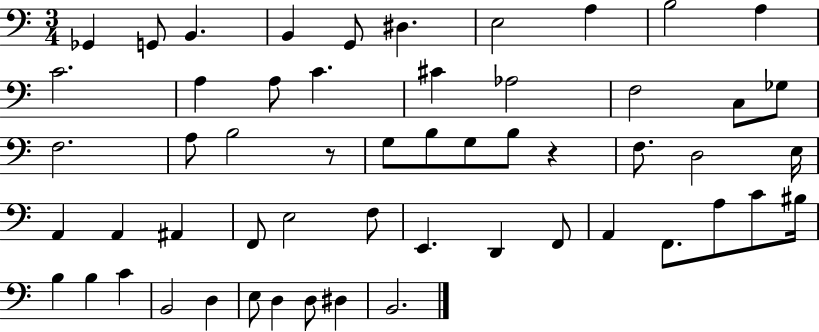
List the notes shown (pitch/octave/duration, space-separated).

Gb2/q G2/e B2/q. B2/q G2/e D#3/q. E3/h A3/q B3/h A3/q C4/h. A3/q A3/e C4/q. C#4/q Ab3/h F3/h C3/e Gb3/e F3/h. A3/e B3/h R/e G3/e B3/e G3/e B3/e R/q F3/e. D3/h E3/s A2/q A2/q A#2/q F2/e E3/h F3/e E2/q. D2/q F2/e A2/q F2/e. A3/e C4/e B#3/s B3/q B3/q C4/q B2/h D3/q E3/e D3/q D3/e D#3/q B2/h.